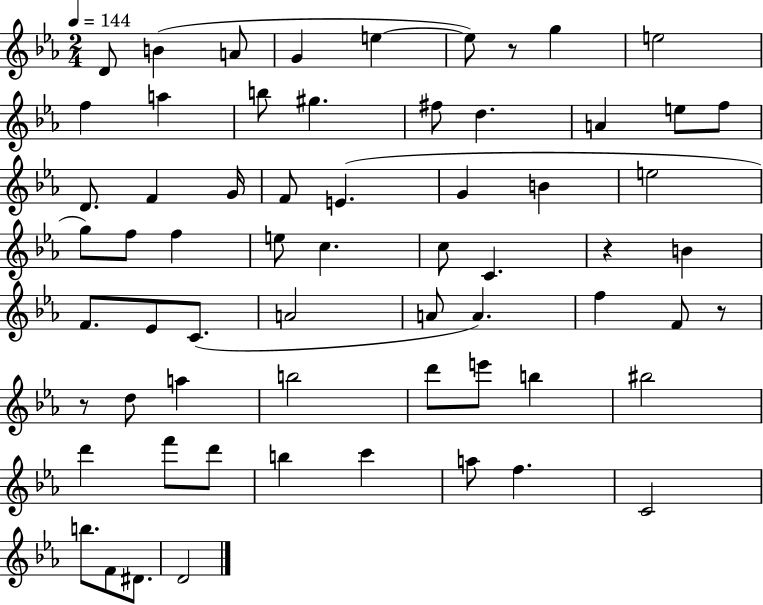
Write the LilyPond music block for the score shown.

{
  \clef treble
  \numericTimeSignature
  \time 2/4
  \key ees \major
  \tempo 4 = 144
  d'8 b'4( a'8 | g'4 e''4~ | e''8) r8 g''4 | e''2 | \break f''4 a''4 | b''8 gis''4. | fis''8 d''4. | a'4 e''8 f''8 | \break d'8. f'4 g'16 | f'8 e'4.( | g'4 b'4 | e''2 | \break g''8) f''8 f''4 | e''8 c''4. | c''8 c'4. | r4 b'4 | \break f'8. ees'8 c'8.( | a'2 | a'8 a'4.) | f''4 f'8 r8 | \break r8 d''8 a''4 | b''2 | d'''8 e'''8 b''4 | bis''2 | \break d'''4 f'''8 d'''8 | b''4 c'''4 | a''8 f''4. | c'2 | \break b''8. f'8 dis'8. | d'2 | \bar "|."
}